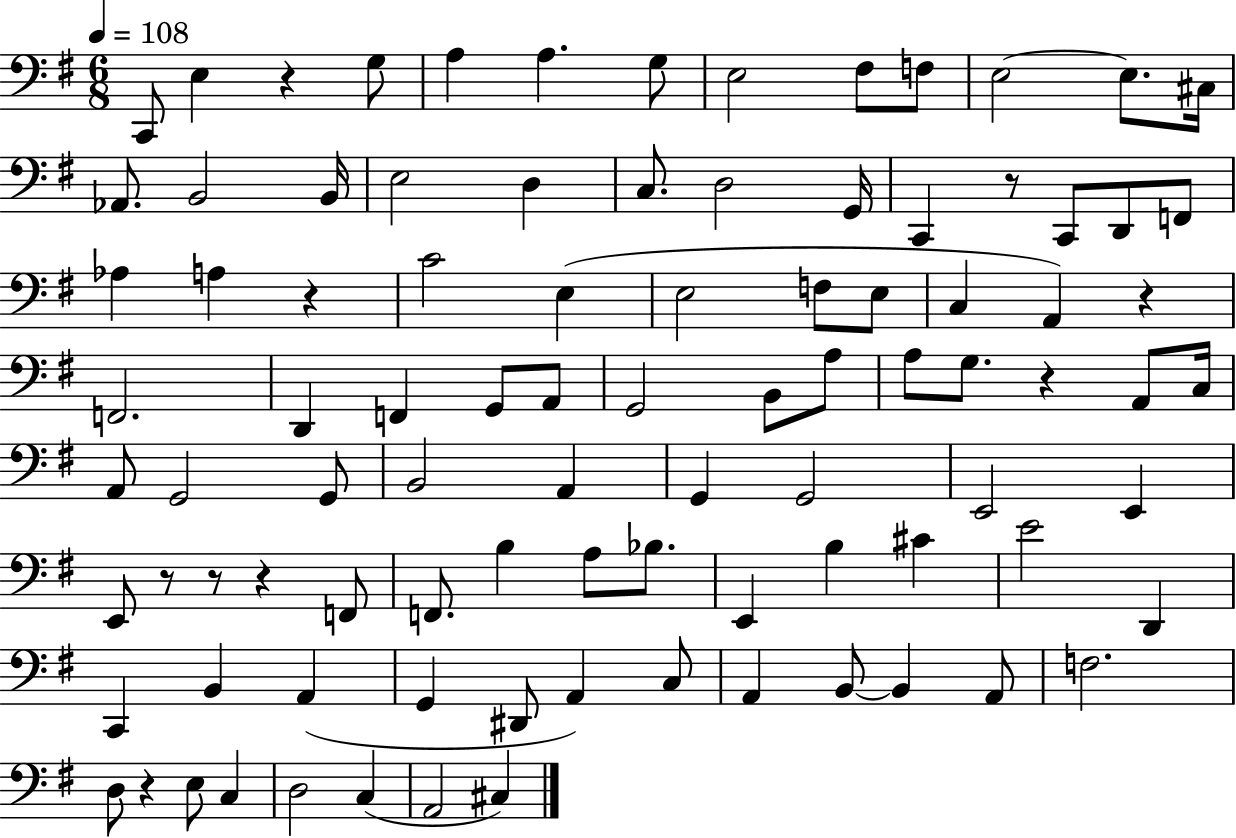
{
  \clef bass
  \numericTimeSignature
  \time 6/8
  \key g \major
  \tempo 4 = 108
  c,8 e4 r4 g8 | a4 a4. g8 | e2 fis8 f8 | e2~ e8. cis16 | \break aes,8. b,2 b,16 | e2 d4 | c8. d2 g,16 | c,4 r8 c,8 d,8 f,8 | \break aes4 a4 r4 | c'2 e4( | e2 f8 e8 | c4 a,4) r4 | \break f,2. | d,4 f,4 g,8 a,8 | g,2 b,8 a8 | a8 g8. r4 a,8 c16 | \break a,8 g,2 g,8 | b,2 a,4 | g,4 g,2 | e,2 e,4 | \break e,8 r8 r8 r4 f,8 | f,8. b4 a8 bes8. | e,4 b4 cis'4 | e'2 d,4 | \break c,4 b,4 a,4( | g,4 dis,8 a,4) c8 | a,4 b,8~ b,4 a,8 | f2. | \break d8 r4 e8 c4 | d2 c4( | a,2 cis4) | \bar "|."
}